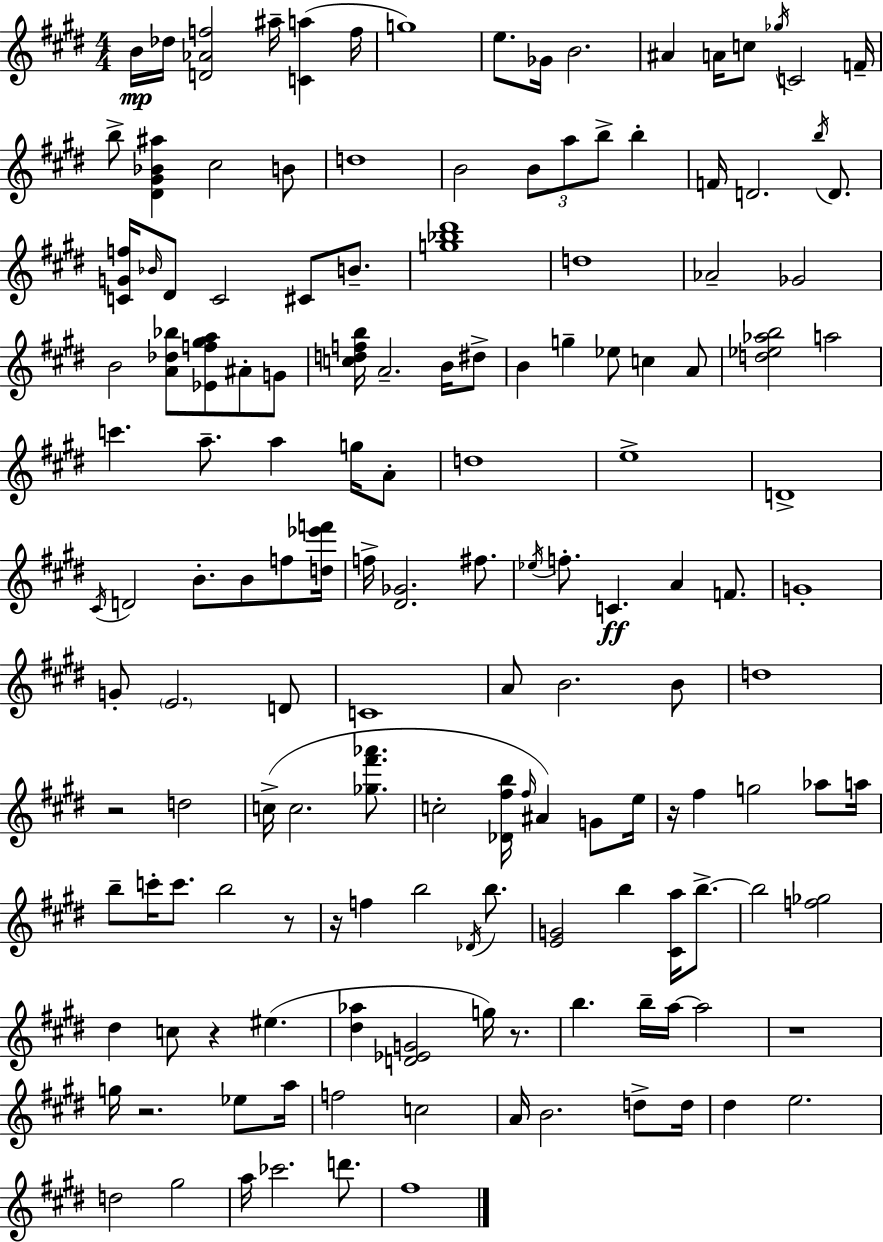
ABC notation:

X:1
T:
M:4/4
L:1/8
K:E
!mp!B/2 _d/2 [=D_A=f]4 !tenuto!^a/2 ([=C=a]2 =f/2 | =g8) | e3/2 _G/2 B6 | ^A2 =A/2 =c {/_g/2} =C4 !tenuto!=F/2 |
!accent!b [DG_B^a]2 c4 =B | =d8 | B4 (3B a !accent!b .b2 | =F/2 =D6 {/b/2} =D3/2 |
[=C=G=f]/2 {_B/2} D =C4 ^C !tenuto!=B3/2 | [=g_bd']8 | =d8 | !tenuto!_A4 _G4 |
B4 [A_d_b] [_E=fga] .^A =G | [=c=d=fb]/2 !tenuto!A6 B/2 !accent!^d | B2 !tenuto!=g2 _e =c2 A | [=d_e_ab]4 =a4 |
=c'3 !tenuto!a3/2 a2 =g/2 .A | =d8 | !accent!e8 | !accent!=D8 |
{/C/2} =D4 .B3/2 B =f [=d_e'=f']/2 | !accent!=f/2 [D_G]6 ^f3/2 | {/_e/2} .=f3/2 !ff!=C3 A2 =F3/2 | .=G8 |
.=G E6 =D | =C8 | A B6 B | =d8 |
z4 =d4 | (!accent!=c/2 =c6 [_gf'_a']3/2 | .=c4 [_Dfb]/2 {f/2} ^A2) =G e/2 | z/2 f2 =g4 _a =a/2 |
!tenuto!b .=c'/2 =c'3/2 b4 z | z/2 =f2 b4 {/_D/2} b3/2 | [E=G]4 b2 [Ca]/2 !accent!b3/2- | b4 [=f_g]4 |
d2 =c z2 (^e3 | [d_a]2 [=D_E=G]4 =g/2) z3/2 | b3 !tenuto!b/2 a/2- a4 | z8 |
=g/2 z6 _e a/2 | =f4 =c4 | A/2 B6 !accent!=d =d/2 | d2 e6 |
=d4 g4 | a/2 _c'6 =d'3/2 | f8 |]